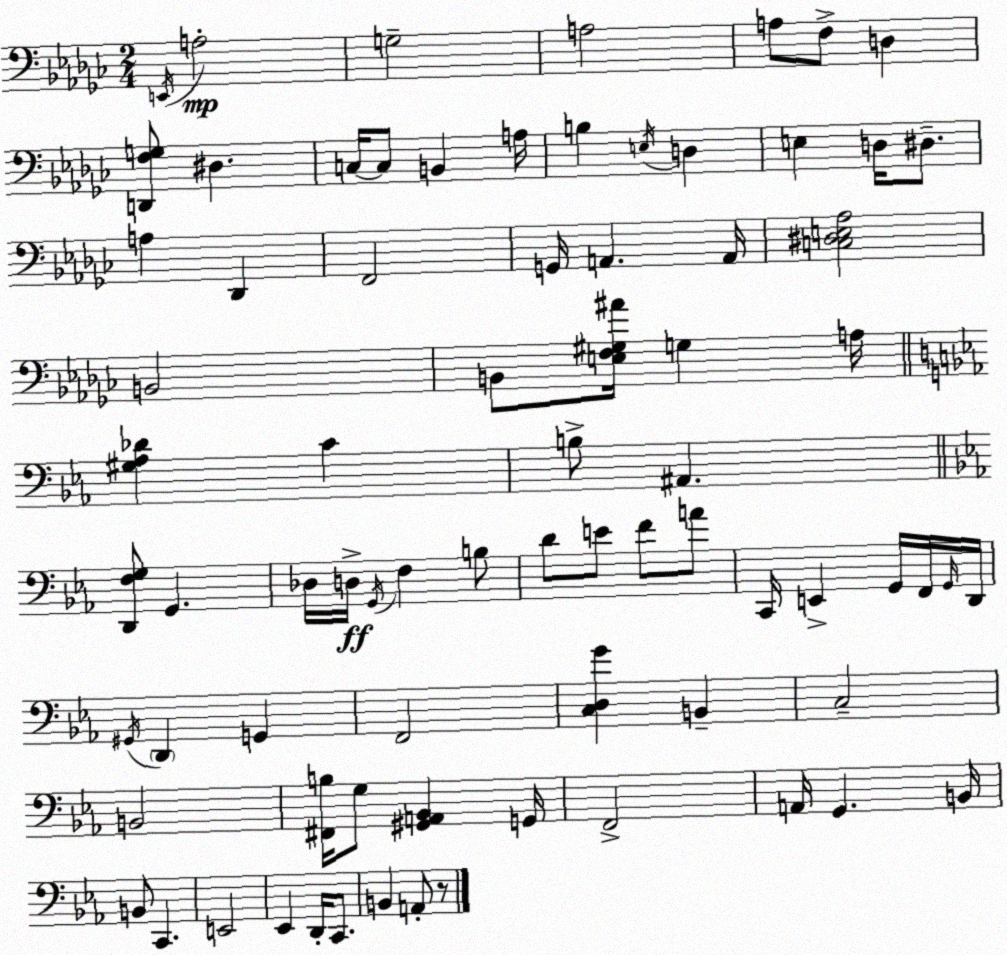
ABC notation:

X:1
T:
M:2/4
L:1/8
K:Ebm clef=bass
{/=E,,/2} !mp!.=A,4 | !tenuto!=G,4 | =A,4 | =A, !accent!F, =D,2 |
[=D,,F,=G,] ^D,3 | =C,/2- =C, =B,,2 =A,/2 | =B,2 {/=E,/2} =D,2 | =E,2 =D,/2 !tenuto!^D,3/2 |
=A,2 D,,2 | F,,4 | =G,,/2 =A,,3 =A,,/2 | [=C,^D,=E,A,]4 |
=B,,4 | =B,, [=E,F,^G,^A]/2 =G,2 =A,/2 ||
K:Cm clef=bass
[^G,A,_D]2 C2 | !accent!=B, ^A,,3 ||
K:Cm clef=bass
[D,,F,G,] G,,3 | _D,/2 !ff!!accent!=D,/2 {/G,,/2} F,2 =B, | D =E F =A | C,,/2 !accent!=E,,2 G,,/2 F,,/2 {G,,/2} D,,/2 |
{/^G,,/2} D,,2 =G,,2 | F,,4 | [C,D,G]2 !tenuto!=B,,2 | !tenuto!C,4 |
=B,,4 | [^F,,=B,]/2 G, [^G,,=A,,_B,,]2 =G,,/2 | !accent!F,,4 | =A,,/2 G,,3 =B,,/2 |
=B,, C,,3 | =E,,4 | E,,2 .D,,/2 C,,3/2 | =B,,2 .=A,, z |]